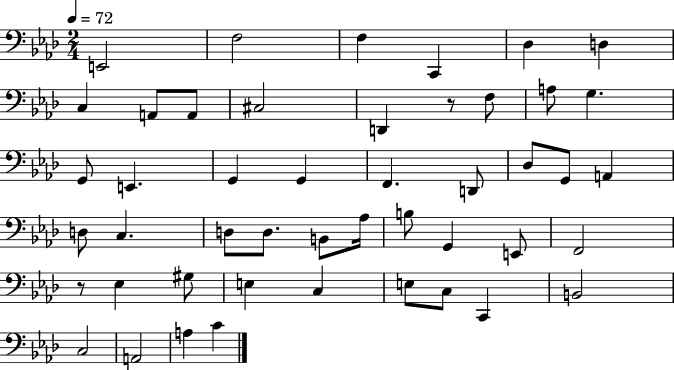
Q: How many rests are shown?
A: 2